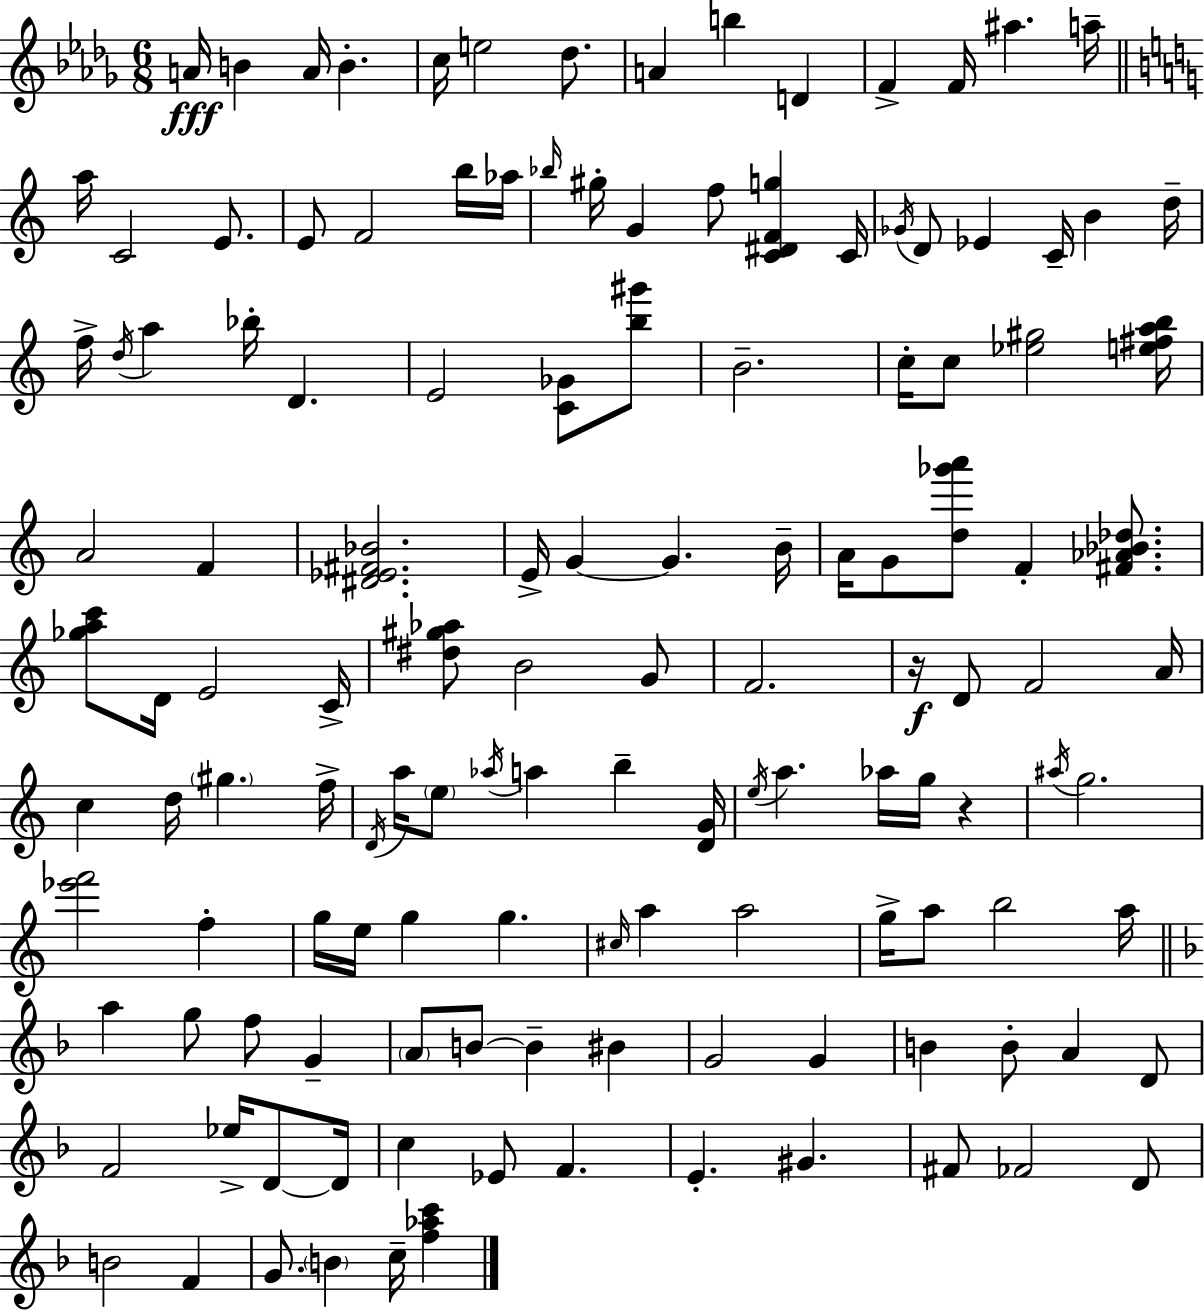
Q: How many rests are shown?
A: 2